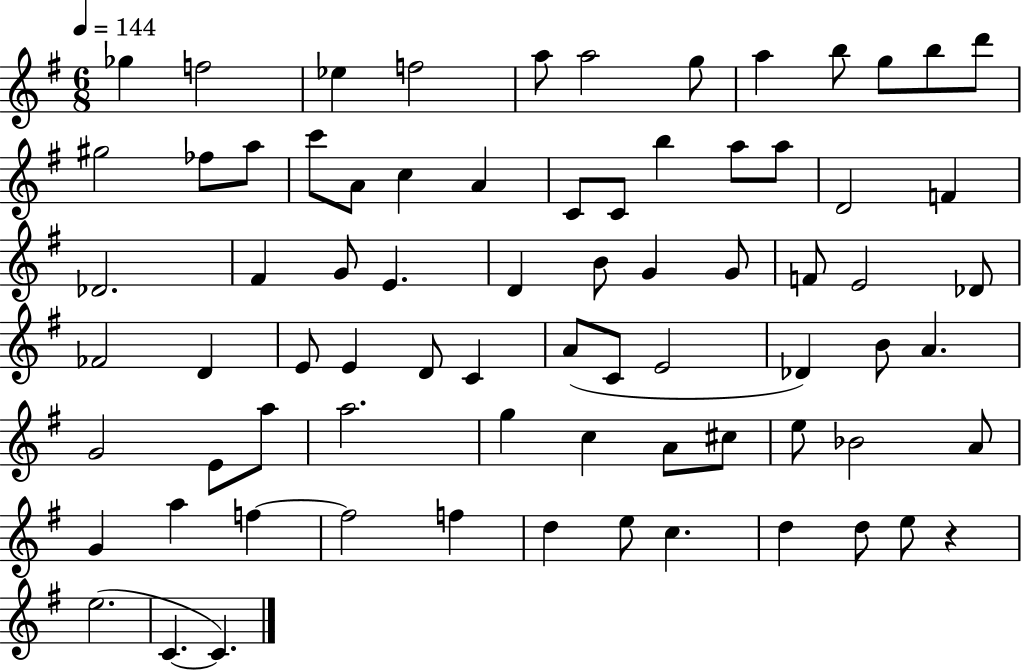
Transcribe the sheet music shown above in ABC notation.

X:1
T:
M:6/8
L:1/8
Q:1/4=144
K:G
_g2 =f4 | _e2 =f4 | a a4 g | a2 b g b d' |
^g4 _f a | c' A c2 A2 | C C b2 a a | D4 =F2 |
_D6 | F2 G E3 | D2 B G2 G | =F E4 _D |
_F4 D2 | E E2 D C2 | (A C E4 | _D2) B A3 |
G4 E a | a6 | g2 c2 A ^c | e _B4 A |
G2 a2 =f2- | =f4 =f2 | d2 e c3 | d2 d e z2 |
(e6 | C3- C3) |]